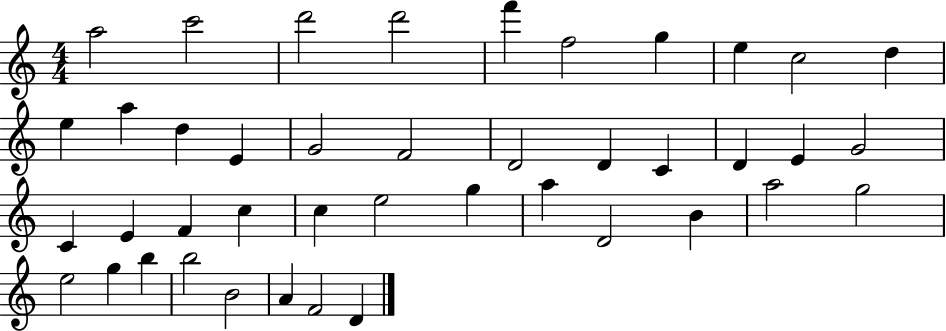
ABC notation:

X:1
T:
M:4/4
L:1/8
K:C
a4 c'4 | d'4 d'4 | f'2 f4 g2 | e2 c4 d2 |
e2 a2 d2 E2 | G4 F4 | D4 D2 C2 | D2 E2 G4 |
C2 E2 F2 c2 | c2 e4 g2 | a2 D4 B2 | a4 g4 |
e4 g2 b2 | b4 B4 | A2 F4 D2 |]